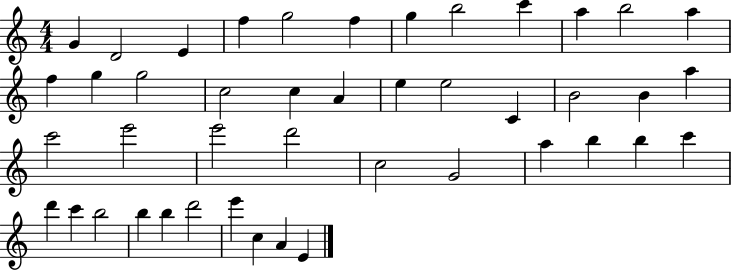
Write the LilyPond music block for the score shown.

{
  \clef treble
  \numericTimeSignature
  \time 4/4
  \key c \major
  g'4 d'2 e'4 | f''4 g''2 f''4 | g''4 b''2 c'''4 | a''4 b''2 a''4 | \break f''4 g''4 g''2 | c''2 c''4 a'4 | e''4 e''2 c'4 | b'2 b'4 a''4 | \break c'''2 e'''2 | e'''2 d'''2 | c''2 g'2 | a''4 b''4 b''4 c'''4 | \break d'''4 c'''4 b''2 | b''4 b''4 d'''2 | e'''4 c''4 a'4 e'4 | \bar "|."
}